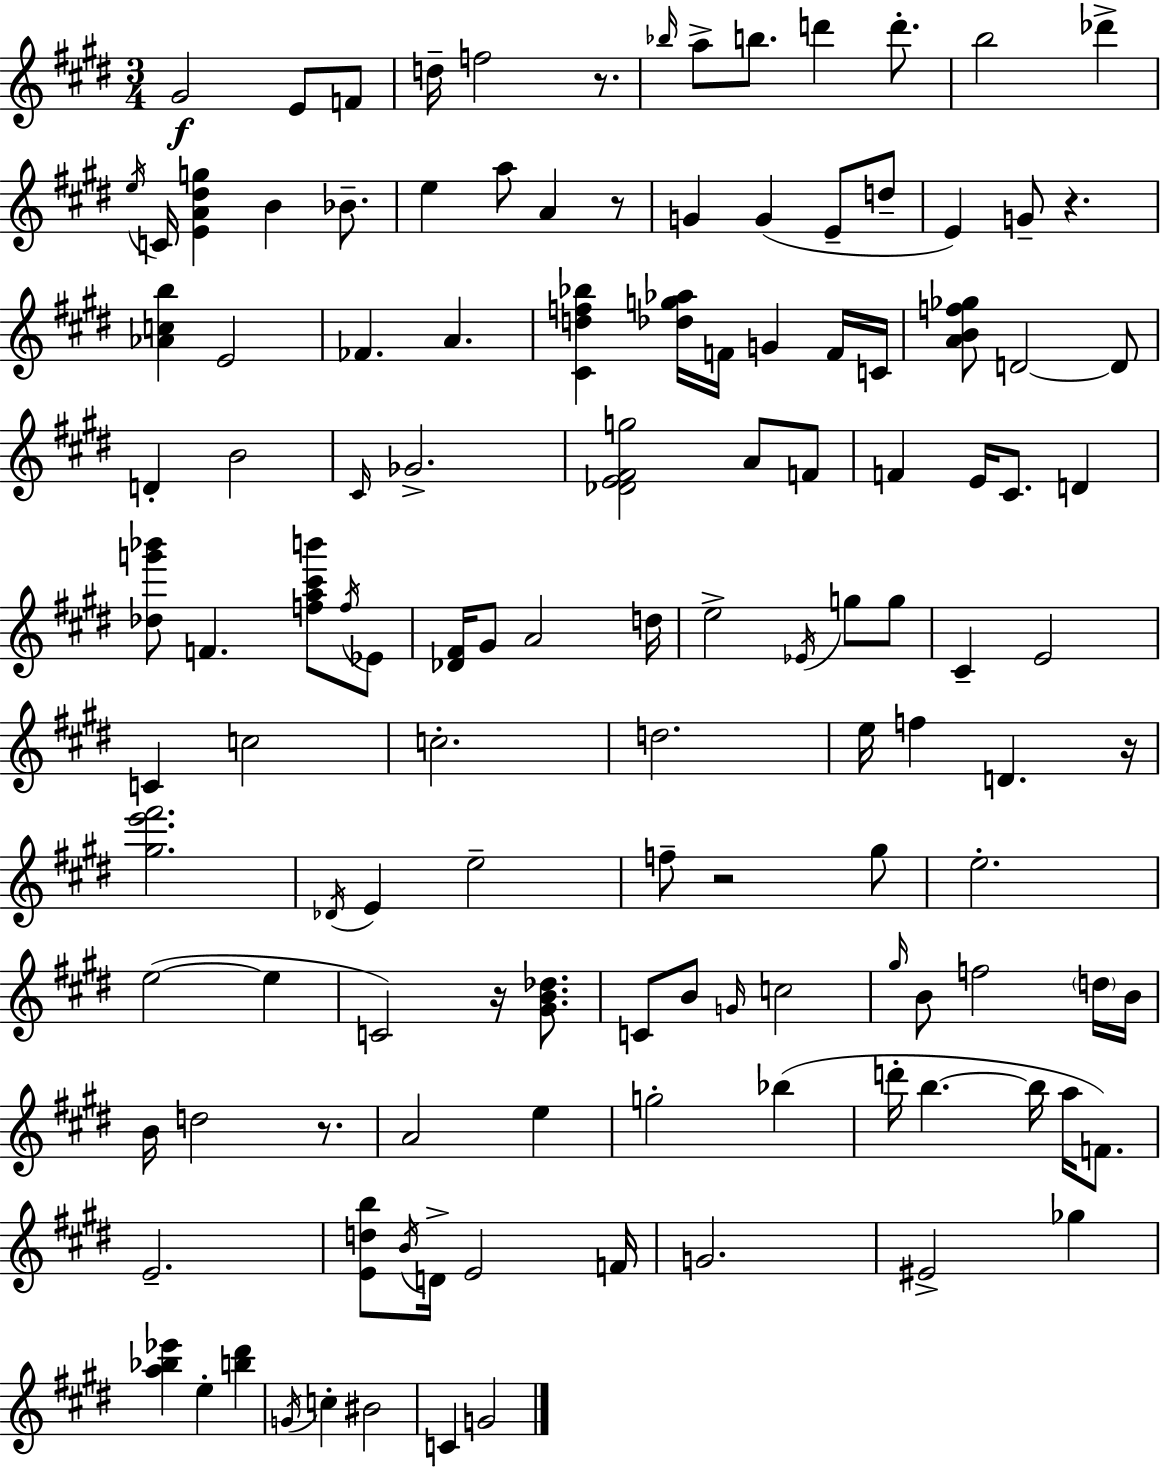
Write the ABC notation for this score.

X:1
T:
M:3/4
L:1/8
K:E
!f!G4 E =F | !tenuto!=d/2 =f4 z3/2 | {_b/2} !accent!a =b3/2 =d'2 .=d'3/2 | b4 !accent!_d'2 |
{/e/2} =C/2 [EAd=g]2 B2 !tenuto!_B3/2 | e2 a A2 z | =G2 (=G2 !tenuto!E !tenuto!=d | E2) !tenuto!=G z3 |
[_A=cb]2 E4 | _F3 A3 | [C=d=f_b]2 [_d=g_a]/2 =F/2 =G2 =F/2 =C/2 | [AB=f_g] =D4- =D |
.=D2 B4 | {C/2} !accent!_G6 | [_DEF=g]4 A =F | =F2 E/2 C3/2 =D2 |
[_d=g'_b'] =F3 [=fac'=b'] {/=f/2} _E | [_DF]/2 G A4 =d/2 | !accent!e4 {/_E/2} =g =g | !tenuto!C2 E4 |
=C2 =c4 | .=c6 | =d6 | e/2 =f2 =D3 z/2 |
[ge'f']6 | {/_D/2} E2 !tenuto!e4 | !tenuto!=f z4 g | .e6 |
(e4- e2 | =C4) z/2 [GB_d]3/2 | =C B {=G/2} =c4 | {g/2} B =f4 =d/2 B/2 |
B/2 =d4 z3/2 | A4 e2 | .=g4 (_b2 | .=d'/2 b3- b/2 a/2 =F3/2) |
!tenuto!E6 | [E=db] {/B/2} !accent!=D/2 E4 =F/2 | =G6 | !accent!^E4 _g2 |
[a_b_e']2 .=e2 [=bd']2 | {/=G/2} .=c2 ^B4 | =C2 =G4 |]